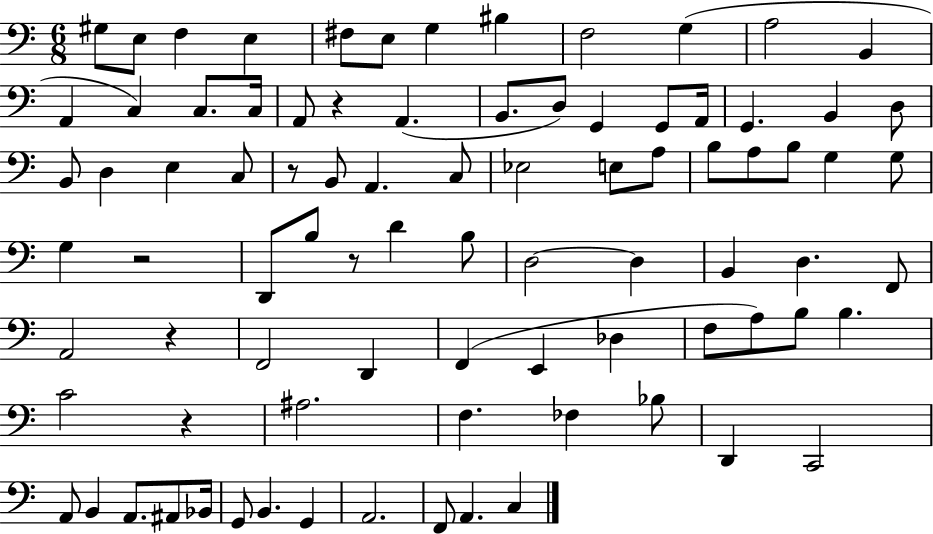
{
  \clef bass
  \numericTimeSignature
  \time 6/8
  \key c \major
  gis8 e8 f4 e4 | fis8 e8 g4 bis4 | f2 g4( | a2 b,4 | \break a,4 c4) c8. c16 | a,8 r4 a,4.( | b,8. d8) g,4 g,8 a,16 | g,4. b,4 d8 | \break b,8 d4 e4 c8 | r8 b,8 a,4. c8 | ees2 e8 a8 | b8 a8 b8 g4 g8 | \break g4 r2 | d,8 b8 r8 d'4 b8 | d2~ d4 | b,4 d4. f,8 | \break a,2 r4 | f,2 d,4 | f,4( e,4 des4 | f8 a8) b8 b4. | \break c'2 r4 | ais2. | f4. fes4 bes8 | d,4 c,2 | \break a,8 b,4 a,8. ais,8 bes,16 | g,8 b,4. g,4 | a,2. | f,8 a,4. c4 | \break \bar "|."
}